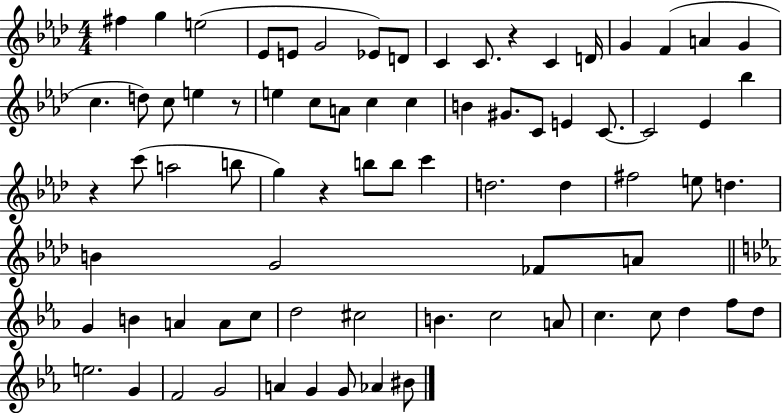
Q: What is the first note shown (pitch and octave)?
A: F#5